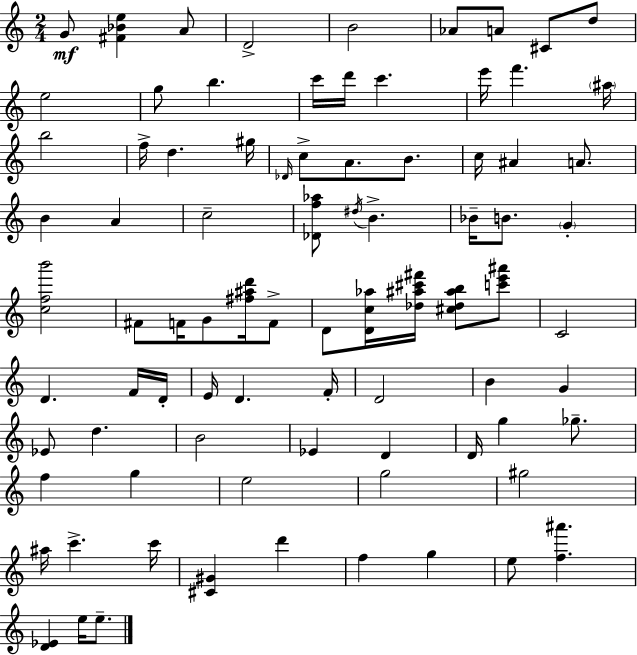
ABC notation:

X:1
T:
M:2/4
L:1/8
K:C
!mf!G [^F_Be]2 A | !accent!D4 | B4 | _A =A ^C d |
e4 | g b3 | c'/2 d'/2 c'3 | e'/2 f'3 ^a/2 |
b4 | !accent!f/2 d3 ^g/2 | {_D/2} !accent!c A3/2 B3/2 | c/2 ^A2 =A3/2 |
B2 A2 | !tenuto!c4 | [_Df_a] {/^d/2} !accent!B3 | !tenuto!_B/2 =B3/2 .G2 |
[cfb']4 | ^F =F/2 G [^f^ad']/2 !accent!=F | D [Dc_a]/2 [_d^a^c'^f']/2 [^c_d^ab] [=c'e'^a'] | C4 |
D3 F/2 .D/2 | E/2 D3 .F/2 | D4 | B2 G2 |
_E d3 | B4 | _E2 D2 | D/2 g2 !tenuto!_g3/2 |
f2 g2 | e4 | g4 | ^g4 |
^a/2 !accent!c'3 c'/2 | [^C^G]2 d'2 | f2 g2 | e [f^a']3 |
[D_E]2 =e/2 !tenuto!=e3/2 |]